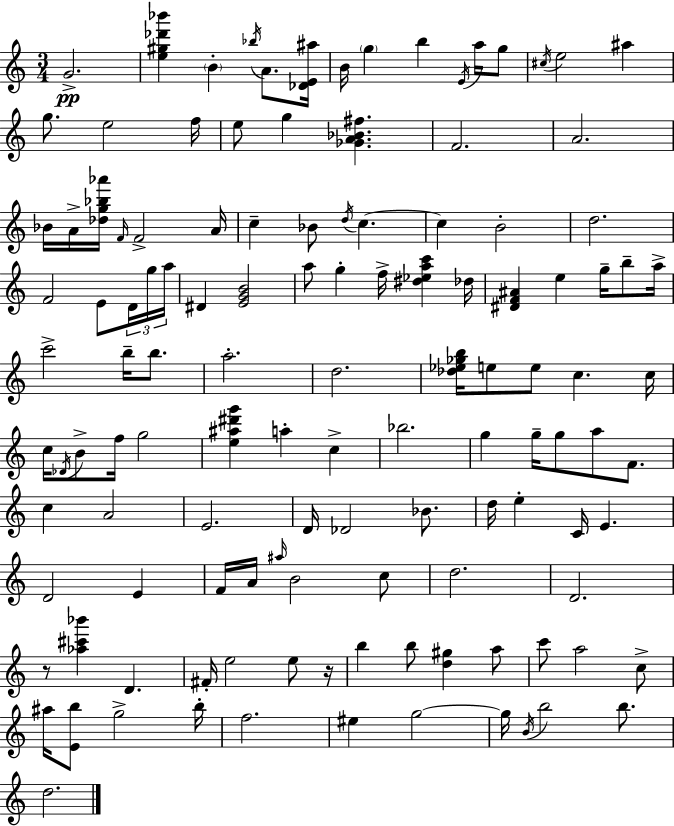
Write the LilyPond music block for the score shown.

{
  \clef treble
  \numericTimeSignature
  \time 3/4
  \key a \minor
  g'2.->\pp | <e'' gis'' des''' bes'''>4 \parenthesize b'4-. \acciaccatura { bes''16 } a'8. <des' e' ais''>16 | b'16 \parenthesize g''4 b''4 \acciaccatura { e'16 } a''16 g''8 | \acciaccatura { cis''16 } e''2 ais''4 | \break g''8. e''2 f''16 | e''8 g''4 <ges' a' bes' fis''>4. | f'2. | a'2. | \break bes'16 a'16-> <des'' g'' bes'' aes'''>16 \grace { f'16 } f'2-> a'16 | c''4-- bes'8 \acciaccatura { d''16 } c''4.~ | c''4 b'2-. | d''2. | \break f'2 e'8 \tuplet 3/2 { d'16 g''16 a''16 } | dis'4 <e' g' b'>2 | a''8 g''4-. f''16-> <dis'' ees'' a'' c'''>4 des''16 | <dis' f' ais'>4 e''4 g''16-- b''8-- a''16-> | \break c'''2-> b''16-- b''8. | a''2.-. | d''2. | <des'' ees'' ges'' b''>16 e''8 e''8 c''4. c''16 | \break c''16 \acciaccatura { des'16 } b'8-> f''16 g''2 | <e'' ais'' dis''' g'''>4 a''4-. c''4-> | bes''2. | g''4 g''16-- g''8 a''8 f'8. | \break c''4 a'2 | e'2. | d'16 des'2 bes'8. | d''16 e''4-. c'16 e'4. | \break d'2 e'4 | f'16 a'16 \grace { ais''16 } b'2 c''8 | d''2. | d'2. | \break r8 <aes'' cis''' bes'''>4 d'4. | fis'16-. e''2 e''8 r16 | b''4 b''8 <d'' gis''>4 a''8 | c'''8 a''2 c''8-> | \break ais''16 <e' b''>8 g''2-> b''16-. | f''2. | eis''4 g''2~ | g''16 \acciaccatura { b'16 } b''2 b''8. | \break d''2. | \bar "|."
}